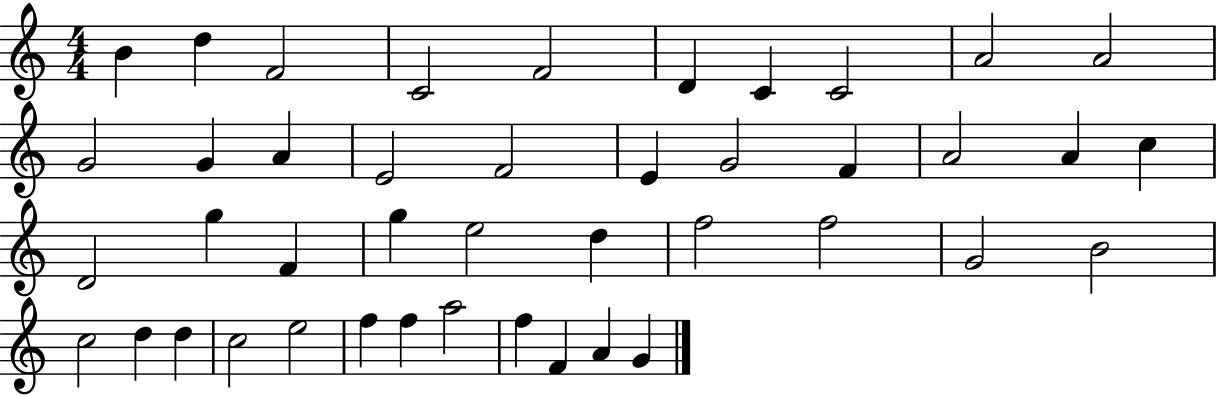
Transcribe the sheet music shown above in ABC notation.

X:1
T:
M:4/4
L:1/8
K:C
B2 d2 F4 | C4 F4 | D2 C2 C4 | A4 A4 |
G4 G2 A2 | E4 F4 | E2 G4 F2 | A4 A2 c2 |
D4 g2 F2 | g2 e4 d2 | f4 f4 | G4 B4 |
c4 d2 d2 | c4 e4 | f2 f2 a4 | f2 F2 A2 G2 |]